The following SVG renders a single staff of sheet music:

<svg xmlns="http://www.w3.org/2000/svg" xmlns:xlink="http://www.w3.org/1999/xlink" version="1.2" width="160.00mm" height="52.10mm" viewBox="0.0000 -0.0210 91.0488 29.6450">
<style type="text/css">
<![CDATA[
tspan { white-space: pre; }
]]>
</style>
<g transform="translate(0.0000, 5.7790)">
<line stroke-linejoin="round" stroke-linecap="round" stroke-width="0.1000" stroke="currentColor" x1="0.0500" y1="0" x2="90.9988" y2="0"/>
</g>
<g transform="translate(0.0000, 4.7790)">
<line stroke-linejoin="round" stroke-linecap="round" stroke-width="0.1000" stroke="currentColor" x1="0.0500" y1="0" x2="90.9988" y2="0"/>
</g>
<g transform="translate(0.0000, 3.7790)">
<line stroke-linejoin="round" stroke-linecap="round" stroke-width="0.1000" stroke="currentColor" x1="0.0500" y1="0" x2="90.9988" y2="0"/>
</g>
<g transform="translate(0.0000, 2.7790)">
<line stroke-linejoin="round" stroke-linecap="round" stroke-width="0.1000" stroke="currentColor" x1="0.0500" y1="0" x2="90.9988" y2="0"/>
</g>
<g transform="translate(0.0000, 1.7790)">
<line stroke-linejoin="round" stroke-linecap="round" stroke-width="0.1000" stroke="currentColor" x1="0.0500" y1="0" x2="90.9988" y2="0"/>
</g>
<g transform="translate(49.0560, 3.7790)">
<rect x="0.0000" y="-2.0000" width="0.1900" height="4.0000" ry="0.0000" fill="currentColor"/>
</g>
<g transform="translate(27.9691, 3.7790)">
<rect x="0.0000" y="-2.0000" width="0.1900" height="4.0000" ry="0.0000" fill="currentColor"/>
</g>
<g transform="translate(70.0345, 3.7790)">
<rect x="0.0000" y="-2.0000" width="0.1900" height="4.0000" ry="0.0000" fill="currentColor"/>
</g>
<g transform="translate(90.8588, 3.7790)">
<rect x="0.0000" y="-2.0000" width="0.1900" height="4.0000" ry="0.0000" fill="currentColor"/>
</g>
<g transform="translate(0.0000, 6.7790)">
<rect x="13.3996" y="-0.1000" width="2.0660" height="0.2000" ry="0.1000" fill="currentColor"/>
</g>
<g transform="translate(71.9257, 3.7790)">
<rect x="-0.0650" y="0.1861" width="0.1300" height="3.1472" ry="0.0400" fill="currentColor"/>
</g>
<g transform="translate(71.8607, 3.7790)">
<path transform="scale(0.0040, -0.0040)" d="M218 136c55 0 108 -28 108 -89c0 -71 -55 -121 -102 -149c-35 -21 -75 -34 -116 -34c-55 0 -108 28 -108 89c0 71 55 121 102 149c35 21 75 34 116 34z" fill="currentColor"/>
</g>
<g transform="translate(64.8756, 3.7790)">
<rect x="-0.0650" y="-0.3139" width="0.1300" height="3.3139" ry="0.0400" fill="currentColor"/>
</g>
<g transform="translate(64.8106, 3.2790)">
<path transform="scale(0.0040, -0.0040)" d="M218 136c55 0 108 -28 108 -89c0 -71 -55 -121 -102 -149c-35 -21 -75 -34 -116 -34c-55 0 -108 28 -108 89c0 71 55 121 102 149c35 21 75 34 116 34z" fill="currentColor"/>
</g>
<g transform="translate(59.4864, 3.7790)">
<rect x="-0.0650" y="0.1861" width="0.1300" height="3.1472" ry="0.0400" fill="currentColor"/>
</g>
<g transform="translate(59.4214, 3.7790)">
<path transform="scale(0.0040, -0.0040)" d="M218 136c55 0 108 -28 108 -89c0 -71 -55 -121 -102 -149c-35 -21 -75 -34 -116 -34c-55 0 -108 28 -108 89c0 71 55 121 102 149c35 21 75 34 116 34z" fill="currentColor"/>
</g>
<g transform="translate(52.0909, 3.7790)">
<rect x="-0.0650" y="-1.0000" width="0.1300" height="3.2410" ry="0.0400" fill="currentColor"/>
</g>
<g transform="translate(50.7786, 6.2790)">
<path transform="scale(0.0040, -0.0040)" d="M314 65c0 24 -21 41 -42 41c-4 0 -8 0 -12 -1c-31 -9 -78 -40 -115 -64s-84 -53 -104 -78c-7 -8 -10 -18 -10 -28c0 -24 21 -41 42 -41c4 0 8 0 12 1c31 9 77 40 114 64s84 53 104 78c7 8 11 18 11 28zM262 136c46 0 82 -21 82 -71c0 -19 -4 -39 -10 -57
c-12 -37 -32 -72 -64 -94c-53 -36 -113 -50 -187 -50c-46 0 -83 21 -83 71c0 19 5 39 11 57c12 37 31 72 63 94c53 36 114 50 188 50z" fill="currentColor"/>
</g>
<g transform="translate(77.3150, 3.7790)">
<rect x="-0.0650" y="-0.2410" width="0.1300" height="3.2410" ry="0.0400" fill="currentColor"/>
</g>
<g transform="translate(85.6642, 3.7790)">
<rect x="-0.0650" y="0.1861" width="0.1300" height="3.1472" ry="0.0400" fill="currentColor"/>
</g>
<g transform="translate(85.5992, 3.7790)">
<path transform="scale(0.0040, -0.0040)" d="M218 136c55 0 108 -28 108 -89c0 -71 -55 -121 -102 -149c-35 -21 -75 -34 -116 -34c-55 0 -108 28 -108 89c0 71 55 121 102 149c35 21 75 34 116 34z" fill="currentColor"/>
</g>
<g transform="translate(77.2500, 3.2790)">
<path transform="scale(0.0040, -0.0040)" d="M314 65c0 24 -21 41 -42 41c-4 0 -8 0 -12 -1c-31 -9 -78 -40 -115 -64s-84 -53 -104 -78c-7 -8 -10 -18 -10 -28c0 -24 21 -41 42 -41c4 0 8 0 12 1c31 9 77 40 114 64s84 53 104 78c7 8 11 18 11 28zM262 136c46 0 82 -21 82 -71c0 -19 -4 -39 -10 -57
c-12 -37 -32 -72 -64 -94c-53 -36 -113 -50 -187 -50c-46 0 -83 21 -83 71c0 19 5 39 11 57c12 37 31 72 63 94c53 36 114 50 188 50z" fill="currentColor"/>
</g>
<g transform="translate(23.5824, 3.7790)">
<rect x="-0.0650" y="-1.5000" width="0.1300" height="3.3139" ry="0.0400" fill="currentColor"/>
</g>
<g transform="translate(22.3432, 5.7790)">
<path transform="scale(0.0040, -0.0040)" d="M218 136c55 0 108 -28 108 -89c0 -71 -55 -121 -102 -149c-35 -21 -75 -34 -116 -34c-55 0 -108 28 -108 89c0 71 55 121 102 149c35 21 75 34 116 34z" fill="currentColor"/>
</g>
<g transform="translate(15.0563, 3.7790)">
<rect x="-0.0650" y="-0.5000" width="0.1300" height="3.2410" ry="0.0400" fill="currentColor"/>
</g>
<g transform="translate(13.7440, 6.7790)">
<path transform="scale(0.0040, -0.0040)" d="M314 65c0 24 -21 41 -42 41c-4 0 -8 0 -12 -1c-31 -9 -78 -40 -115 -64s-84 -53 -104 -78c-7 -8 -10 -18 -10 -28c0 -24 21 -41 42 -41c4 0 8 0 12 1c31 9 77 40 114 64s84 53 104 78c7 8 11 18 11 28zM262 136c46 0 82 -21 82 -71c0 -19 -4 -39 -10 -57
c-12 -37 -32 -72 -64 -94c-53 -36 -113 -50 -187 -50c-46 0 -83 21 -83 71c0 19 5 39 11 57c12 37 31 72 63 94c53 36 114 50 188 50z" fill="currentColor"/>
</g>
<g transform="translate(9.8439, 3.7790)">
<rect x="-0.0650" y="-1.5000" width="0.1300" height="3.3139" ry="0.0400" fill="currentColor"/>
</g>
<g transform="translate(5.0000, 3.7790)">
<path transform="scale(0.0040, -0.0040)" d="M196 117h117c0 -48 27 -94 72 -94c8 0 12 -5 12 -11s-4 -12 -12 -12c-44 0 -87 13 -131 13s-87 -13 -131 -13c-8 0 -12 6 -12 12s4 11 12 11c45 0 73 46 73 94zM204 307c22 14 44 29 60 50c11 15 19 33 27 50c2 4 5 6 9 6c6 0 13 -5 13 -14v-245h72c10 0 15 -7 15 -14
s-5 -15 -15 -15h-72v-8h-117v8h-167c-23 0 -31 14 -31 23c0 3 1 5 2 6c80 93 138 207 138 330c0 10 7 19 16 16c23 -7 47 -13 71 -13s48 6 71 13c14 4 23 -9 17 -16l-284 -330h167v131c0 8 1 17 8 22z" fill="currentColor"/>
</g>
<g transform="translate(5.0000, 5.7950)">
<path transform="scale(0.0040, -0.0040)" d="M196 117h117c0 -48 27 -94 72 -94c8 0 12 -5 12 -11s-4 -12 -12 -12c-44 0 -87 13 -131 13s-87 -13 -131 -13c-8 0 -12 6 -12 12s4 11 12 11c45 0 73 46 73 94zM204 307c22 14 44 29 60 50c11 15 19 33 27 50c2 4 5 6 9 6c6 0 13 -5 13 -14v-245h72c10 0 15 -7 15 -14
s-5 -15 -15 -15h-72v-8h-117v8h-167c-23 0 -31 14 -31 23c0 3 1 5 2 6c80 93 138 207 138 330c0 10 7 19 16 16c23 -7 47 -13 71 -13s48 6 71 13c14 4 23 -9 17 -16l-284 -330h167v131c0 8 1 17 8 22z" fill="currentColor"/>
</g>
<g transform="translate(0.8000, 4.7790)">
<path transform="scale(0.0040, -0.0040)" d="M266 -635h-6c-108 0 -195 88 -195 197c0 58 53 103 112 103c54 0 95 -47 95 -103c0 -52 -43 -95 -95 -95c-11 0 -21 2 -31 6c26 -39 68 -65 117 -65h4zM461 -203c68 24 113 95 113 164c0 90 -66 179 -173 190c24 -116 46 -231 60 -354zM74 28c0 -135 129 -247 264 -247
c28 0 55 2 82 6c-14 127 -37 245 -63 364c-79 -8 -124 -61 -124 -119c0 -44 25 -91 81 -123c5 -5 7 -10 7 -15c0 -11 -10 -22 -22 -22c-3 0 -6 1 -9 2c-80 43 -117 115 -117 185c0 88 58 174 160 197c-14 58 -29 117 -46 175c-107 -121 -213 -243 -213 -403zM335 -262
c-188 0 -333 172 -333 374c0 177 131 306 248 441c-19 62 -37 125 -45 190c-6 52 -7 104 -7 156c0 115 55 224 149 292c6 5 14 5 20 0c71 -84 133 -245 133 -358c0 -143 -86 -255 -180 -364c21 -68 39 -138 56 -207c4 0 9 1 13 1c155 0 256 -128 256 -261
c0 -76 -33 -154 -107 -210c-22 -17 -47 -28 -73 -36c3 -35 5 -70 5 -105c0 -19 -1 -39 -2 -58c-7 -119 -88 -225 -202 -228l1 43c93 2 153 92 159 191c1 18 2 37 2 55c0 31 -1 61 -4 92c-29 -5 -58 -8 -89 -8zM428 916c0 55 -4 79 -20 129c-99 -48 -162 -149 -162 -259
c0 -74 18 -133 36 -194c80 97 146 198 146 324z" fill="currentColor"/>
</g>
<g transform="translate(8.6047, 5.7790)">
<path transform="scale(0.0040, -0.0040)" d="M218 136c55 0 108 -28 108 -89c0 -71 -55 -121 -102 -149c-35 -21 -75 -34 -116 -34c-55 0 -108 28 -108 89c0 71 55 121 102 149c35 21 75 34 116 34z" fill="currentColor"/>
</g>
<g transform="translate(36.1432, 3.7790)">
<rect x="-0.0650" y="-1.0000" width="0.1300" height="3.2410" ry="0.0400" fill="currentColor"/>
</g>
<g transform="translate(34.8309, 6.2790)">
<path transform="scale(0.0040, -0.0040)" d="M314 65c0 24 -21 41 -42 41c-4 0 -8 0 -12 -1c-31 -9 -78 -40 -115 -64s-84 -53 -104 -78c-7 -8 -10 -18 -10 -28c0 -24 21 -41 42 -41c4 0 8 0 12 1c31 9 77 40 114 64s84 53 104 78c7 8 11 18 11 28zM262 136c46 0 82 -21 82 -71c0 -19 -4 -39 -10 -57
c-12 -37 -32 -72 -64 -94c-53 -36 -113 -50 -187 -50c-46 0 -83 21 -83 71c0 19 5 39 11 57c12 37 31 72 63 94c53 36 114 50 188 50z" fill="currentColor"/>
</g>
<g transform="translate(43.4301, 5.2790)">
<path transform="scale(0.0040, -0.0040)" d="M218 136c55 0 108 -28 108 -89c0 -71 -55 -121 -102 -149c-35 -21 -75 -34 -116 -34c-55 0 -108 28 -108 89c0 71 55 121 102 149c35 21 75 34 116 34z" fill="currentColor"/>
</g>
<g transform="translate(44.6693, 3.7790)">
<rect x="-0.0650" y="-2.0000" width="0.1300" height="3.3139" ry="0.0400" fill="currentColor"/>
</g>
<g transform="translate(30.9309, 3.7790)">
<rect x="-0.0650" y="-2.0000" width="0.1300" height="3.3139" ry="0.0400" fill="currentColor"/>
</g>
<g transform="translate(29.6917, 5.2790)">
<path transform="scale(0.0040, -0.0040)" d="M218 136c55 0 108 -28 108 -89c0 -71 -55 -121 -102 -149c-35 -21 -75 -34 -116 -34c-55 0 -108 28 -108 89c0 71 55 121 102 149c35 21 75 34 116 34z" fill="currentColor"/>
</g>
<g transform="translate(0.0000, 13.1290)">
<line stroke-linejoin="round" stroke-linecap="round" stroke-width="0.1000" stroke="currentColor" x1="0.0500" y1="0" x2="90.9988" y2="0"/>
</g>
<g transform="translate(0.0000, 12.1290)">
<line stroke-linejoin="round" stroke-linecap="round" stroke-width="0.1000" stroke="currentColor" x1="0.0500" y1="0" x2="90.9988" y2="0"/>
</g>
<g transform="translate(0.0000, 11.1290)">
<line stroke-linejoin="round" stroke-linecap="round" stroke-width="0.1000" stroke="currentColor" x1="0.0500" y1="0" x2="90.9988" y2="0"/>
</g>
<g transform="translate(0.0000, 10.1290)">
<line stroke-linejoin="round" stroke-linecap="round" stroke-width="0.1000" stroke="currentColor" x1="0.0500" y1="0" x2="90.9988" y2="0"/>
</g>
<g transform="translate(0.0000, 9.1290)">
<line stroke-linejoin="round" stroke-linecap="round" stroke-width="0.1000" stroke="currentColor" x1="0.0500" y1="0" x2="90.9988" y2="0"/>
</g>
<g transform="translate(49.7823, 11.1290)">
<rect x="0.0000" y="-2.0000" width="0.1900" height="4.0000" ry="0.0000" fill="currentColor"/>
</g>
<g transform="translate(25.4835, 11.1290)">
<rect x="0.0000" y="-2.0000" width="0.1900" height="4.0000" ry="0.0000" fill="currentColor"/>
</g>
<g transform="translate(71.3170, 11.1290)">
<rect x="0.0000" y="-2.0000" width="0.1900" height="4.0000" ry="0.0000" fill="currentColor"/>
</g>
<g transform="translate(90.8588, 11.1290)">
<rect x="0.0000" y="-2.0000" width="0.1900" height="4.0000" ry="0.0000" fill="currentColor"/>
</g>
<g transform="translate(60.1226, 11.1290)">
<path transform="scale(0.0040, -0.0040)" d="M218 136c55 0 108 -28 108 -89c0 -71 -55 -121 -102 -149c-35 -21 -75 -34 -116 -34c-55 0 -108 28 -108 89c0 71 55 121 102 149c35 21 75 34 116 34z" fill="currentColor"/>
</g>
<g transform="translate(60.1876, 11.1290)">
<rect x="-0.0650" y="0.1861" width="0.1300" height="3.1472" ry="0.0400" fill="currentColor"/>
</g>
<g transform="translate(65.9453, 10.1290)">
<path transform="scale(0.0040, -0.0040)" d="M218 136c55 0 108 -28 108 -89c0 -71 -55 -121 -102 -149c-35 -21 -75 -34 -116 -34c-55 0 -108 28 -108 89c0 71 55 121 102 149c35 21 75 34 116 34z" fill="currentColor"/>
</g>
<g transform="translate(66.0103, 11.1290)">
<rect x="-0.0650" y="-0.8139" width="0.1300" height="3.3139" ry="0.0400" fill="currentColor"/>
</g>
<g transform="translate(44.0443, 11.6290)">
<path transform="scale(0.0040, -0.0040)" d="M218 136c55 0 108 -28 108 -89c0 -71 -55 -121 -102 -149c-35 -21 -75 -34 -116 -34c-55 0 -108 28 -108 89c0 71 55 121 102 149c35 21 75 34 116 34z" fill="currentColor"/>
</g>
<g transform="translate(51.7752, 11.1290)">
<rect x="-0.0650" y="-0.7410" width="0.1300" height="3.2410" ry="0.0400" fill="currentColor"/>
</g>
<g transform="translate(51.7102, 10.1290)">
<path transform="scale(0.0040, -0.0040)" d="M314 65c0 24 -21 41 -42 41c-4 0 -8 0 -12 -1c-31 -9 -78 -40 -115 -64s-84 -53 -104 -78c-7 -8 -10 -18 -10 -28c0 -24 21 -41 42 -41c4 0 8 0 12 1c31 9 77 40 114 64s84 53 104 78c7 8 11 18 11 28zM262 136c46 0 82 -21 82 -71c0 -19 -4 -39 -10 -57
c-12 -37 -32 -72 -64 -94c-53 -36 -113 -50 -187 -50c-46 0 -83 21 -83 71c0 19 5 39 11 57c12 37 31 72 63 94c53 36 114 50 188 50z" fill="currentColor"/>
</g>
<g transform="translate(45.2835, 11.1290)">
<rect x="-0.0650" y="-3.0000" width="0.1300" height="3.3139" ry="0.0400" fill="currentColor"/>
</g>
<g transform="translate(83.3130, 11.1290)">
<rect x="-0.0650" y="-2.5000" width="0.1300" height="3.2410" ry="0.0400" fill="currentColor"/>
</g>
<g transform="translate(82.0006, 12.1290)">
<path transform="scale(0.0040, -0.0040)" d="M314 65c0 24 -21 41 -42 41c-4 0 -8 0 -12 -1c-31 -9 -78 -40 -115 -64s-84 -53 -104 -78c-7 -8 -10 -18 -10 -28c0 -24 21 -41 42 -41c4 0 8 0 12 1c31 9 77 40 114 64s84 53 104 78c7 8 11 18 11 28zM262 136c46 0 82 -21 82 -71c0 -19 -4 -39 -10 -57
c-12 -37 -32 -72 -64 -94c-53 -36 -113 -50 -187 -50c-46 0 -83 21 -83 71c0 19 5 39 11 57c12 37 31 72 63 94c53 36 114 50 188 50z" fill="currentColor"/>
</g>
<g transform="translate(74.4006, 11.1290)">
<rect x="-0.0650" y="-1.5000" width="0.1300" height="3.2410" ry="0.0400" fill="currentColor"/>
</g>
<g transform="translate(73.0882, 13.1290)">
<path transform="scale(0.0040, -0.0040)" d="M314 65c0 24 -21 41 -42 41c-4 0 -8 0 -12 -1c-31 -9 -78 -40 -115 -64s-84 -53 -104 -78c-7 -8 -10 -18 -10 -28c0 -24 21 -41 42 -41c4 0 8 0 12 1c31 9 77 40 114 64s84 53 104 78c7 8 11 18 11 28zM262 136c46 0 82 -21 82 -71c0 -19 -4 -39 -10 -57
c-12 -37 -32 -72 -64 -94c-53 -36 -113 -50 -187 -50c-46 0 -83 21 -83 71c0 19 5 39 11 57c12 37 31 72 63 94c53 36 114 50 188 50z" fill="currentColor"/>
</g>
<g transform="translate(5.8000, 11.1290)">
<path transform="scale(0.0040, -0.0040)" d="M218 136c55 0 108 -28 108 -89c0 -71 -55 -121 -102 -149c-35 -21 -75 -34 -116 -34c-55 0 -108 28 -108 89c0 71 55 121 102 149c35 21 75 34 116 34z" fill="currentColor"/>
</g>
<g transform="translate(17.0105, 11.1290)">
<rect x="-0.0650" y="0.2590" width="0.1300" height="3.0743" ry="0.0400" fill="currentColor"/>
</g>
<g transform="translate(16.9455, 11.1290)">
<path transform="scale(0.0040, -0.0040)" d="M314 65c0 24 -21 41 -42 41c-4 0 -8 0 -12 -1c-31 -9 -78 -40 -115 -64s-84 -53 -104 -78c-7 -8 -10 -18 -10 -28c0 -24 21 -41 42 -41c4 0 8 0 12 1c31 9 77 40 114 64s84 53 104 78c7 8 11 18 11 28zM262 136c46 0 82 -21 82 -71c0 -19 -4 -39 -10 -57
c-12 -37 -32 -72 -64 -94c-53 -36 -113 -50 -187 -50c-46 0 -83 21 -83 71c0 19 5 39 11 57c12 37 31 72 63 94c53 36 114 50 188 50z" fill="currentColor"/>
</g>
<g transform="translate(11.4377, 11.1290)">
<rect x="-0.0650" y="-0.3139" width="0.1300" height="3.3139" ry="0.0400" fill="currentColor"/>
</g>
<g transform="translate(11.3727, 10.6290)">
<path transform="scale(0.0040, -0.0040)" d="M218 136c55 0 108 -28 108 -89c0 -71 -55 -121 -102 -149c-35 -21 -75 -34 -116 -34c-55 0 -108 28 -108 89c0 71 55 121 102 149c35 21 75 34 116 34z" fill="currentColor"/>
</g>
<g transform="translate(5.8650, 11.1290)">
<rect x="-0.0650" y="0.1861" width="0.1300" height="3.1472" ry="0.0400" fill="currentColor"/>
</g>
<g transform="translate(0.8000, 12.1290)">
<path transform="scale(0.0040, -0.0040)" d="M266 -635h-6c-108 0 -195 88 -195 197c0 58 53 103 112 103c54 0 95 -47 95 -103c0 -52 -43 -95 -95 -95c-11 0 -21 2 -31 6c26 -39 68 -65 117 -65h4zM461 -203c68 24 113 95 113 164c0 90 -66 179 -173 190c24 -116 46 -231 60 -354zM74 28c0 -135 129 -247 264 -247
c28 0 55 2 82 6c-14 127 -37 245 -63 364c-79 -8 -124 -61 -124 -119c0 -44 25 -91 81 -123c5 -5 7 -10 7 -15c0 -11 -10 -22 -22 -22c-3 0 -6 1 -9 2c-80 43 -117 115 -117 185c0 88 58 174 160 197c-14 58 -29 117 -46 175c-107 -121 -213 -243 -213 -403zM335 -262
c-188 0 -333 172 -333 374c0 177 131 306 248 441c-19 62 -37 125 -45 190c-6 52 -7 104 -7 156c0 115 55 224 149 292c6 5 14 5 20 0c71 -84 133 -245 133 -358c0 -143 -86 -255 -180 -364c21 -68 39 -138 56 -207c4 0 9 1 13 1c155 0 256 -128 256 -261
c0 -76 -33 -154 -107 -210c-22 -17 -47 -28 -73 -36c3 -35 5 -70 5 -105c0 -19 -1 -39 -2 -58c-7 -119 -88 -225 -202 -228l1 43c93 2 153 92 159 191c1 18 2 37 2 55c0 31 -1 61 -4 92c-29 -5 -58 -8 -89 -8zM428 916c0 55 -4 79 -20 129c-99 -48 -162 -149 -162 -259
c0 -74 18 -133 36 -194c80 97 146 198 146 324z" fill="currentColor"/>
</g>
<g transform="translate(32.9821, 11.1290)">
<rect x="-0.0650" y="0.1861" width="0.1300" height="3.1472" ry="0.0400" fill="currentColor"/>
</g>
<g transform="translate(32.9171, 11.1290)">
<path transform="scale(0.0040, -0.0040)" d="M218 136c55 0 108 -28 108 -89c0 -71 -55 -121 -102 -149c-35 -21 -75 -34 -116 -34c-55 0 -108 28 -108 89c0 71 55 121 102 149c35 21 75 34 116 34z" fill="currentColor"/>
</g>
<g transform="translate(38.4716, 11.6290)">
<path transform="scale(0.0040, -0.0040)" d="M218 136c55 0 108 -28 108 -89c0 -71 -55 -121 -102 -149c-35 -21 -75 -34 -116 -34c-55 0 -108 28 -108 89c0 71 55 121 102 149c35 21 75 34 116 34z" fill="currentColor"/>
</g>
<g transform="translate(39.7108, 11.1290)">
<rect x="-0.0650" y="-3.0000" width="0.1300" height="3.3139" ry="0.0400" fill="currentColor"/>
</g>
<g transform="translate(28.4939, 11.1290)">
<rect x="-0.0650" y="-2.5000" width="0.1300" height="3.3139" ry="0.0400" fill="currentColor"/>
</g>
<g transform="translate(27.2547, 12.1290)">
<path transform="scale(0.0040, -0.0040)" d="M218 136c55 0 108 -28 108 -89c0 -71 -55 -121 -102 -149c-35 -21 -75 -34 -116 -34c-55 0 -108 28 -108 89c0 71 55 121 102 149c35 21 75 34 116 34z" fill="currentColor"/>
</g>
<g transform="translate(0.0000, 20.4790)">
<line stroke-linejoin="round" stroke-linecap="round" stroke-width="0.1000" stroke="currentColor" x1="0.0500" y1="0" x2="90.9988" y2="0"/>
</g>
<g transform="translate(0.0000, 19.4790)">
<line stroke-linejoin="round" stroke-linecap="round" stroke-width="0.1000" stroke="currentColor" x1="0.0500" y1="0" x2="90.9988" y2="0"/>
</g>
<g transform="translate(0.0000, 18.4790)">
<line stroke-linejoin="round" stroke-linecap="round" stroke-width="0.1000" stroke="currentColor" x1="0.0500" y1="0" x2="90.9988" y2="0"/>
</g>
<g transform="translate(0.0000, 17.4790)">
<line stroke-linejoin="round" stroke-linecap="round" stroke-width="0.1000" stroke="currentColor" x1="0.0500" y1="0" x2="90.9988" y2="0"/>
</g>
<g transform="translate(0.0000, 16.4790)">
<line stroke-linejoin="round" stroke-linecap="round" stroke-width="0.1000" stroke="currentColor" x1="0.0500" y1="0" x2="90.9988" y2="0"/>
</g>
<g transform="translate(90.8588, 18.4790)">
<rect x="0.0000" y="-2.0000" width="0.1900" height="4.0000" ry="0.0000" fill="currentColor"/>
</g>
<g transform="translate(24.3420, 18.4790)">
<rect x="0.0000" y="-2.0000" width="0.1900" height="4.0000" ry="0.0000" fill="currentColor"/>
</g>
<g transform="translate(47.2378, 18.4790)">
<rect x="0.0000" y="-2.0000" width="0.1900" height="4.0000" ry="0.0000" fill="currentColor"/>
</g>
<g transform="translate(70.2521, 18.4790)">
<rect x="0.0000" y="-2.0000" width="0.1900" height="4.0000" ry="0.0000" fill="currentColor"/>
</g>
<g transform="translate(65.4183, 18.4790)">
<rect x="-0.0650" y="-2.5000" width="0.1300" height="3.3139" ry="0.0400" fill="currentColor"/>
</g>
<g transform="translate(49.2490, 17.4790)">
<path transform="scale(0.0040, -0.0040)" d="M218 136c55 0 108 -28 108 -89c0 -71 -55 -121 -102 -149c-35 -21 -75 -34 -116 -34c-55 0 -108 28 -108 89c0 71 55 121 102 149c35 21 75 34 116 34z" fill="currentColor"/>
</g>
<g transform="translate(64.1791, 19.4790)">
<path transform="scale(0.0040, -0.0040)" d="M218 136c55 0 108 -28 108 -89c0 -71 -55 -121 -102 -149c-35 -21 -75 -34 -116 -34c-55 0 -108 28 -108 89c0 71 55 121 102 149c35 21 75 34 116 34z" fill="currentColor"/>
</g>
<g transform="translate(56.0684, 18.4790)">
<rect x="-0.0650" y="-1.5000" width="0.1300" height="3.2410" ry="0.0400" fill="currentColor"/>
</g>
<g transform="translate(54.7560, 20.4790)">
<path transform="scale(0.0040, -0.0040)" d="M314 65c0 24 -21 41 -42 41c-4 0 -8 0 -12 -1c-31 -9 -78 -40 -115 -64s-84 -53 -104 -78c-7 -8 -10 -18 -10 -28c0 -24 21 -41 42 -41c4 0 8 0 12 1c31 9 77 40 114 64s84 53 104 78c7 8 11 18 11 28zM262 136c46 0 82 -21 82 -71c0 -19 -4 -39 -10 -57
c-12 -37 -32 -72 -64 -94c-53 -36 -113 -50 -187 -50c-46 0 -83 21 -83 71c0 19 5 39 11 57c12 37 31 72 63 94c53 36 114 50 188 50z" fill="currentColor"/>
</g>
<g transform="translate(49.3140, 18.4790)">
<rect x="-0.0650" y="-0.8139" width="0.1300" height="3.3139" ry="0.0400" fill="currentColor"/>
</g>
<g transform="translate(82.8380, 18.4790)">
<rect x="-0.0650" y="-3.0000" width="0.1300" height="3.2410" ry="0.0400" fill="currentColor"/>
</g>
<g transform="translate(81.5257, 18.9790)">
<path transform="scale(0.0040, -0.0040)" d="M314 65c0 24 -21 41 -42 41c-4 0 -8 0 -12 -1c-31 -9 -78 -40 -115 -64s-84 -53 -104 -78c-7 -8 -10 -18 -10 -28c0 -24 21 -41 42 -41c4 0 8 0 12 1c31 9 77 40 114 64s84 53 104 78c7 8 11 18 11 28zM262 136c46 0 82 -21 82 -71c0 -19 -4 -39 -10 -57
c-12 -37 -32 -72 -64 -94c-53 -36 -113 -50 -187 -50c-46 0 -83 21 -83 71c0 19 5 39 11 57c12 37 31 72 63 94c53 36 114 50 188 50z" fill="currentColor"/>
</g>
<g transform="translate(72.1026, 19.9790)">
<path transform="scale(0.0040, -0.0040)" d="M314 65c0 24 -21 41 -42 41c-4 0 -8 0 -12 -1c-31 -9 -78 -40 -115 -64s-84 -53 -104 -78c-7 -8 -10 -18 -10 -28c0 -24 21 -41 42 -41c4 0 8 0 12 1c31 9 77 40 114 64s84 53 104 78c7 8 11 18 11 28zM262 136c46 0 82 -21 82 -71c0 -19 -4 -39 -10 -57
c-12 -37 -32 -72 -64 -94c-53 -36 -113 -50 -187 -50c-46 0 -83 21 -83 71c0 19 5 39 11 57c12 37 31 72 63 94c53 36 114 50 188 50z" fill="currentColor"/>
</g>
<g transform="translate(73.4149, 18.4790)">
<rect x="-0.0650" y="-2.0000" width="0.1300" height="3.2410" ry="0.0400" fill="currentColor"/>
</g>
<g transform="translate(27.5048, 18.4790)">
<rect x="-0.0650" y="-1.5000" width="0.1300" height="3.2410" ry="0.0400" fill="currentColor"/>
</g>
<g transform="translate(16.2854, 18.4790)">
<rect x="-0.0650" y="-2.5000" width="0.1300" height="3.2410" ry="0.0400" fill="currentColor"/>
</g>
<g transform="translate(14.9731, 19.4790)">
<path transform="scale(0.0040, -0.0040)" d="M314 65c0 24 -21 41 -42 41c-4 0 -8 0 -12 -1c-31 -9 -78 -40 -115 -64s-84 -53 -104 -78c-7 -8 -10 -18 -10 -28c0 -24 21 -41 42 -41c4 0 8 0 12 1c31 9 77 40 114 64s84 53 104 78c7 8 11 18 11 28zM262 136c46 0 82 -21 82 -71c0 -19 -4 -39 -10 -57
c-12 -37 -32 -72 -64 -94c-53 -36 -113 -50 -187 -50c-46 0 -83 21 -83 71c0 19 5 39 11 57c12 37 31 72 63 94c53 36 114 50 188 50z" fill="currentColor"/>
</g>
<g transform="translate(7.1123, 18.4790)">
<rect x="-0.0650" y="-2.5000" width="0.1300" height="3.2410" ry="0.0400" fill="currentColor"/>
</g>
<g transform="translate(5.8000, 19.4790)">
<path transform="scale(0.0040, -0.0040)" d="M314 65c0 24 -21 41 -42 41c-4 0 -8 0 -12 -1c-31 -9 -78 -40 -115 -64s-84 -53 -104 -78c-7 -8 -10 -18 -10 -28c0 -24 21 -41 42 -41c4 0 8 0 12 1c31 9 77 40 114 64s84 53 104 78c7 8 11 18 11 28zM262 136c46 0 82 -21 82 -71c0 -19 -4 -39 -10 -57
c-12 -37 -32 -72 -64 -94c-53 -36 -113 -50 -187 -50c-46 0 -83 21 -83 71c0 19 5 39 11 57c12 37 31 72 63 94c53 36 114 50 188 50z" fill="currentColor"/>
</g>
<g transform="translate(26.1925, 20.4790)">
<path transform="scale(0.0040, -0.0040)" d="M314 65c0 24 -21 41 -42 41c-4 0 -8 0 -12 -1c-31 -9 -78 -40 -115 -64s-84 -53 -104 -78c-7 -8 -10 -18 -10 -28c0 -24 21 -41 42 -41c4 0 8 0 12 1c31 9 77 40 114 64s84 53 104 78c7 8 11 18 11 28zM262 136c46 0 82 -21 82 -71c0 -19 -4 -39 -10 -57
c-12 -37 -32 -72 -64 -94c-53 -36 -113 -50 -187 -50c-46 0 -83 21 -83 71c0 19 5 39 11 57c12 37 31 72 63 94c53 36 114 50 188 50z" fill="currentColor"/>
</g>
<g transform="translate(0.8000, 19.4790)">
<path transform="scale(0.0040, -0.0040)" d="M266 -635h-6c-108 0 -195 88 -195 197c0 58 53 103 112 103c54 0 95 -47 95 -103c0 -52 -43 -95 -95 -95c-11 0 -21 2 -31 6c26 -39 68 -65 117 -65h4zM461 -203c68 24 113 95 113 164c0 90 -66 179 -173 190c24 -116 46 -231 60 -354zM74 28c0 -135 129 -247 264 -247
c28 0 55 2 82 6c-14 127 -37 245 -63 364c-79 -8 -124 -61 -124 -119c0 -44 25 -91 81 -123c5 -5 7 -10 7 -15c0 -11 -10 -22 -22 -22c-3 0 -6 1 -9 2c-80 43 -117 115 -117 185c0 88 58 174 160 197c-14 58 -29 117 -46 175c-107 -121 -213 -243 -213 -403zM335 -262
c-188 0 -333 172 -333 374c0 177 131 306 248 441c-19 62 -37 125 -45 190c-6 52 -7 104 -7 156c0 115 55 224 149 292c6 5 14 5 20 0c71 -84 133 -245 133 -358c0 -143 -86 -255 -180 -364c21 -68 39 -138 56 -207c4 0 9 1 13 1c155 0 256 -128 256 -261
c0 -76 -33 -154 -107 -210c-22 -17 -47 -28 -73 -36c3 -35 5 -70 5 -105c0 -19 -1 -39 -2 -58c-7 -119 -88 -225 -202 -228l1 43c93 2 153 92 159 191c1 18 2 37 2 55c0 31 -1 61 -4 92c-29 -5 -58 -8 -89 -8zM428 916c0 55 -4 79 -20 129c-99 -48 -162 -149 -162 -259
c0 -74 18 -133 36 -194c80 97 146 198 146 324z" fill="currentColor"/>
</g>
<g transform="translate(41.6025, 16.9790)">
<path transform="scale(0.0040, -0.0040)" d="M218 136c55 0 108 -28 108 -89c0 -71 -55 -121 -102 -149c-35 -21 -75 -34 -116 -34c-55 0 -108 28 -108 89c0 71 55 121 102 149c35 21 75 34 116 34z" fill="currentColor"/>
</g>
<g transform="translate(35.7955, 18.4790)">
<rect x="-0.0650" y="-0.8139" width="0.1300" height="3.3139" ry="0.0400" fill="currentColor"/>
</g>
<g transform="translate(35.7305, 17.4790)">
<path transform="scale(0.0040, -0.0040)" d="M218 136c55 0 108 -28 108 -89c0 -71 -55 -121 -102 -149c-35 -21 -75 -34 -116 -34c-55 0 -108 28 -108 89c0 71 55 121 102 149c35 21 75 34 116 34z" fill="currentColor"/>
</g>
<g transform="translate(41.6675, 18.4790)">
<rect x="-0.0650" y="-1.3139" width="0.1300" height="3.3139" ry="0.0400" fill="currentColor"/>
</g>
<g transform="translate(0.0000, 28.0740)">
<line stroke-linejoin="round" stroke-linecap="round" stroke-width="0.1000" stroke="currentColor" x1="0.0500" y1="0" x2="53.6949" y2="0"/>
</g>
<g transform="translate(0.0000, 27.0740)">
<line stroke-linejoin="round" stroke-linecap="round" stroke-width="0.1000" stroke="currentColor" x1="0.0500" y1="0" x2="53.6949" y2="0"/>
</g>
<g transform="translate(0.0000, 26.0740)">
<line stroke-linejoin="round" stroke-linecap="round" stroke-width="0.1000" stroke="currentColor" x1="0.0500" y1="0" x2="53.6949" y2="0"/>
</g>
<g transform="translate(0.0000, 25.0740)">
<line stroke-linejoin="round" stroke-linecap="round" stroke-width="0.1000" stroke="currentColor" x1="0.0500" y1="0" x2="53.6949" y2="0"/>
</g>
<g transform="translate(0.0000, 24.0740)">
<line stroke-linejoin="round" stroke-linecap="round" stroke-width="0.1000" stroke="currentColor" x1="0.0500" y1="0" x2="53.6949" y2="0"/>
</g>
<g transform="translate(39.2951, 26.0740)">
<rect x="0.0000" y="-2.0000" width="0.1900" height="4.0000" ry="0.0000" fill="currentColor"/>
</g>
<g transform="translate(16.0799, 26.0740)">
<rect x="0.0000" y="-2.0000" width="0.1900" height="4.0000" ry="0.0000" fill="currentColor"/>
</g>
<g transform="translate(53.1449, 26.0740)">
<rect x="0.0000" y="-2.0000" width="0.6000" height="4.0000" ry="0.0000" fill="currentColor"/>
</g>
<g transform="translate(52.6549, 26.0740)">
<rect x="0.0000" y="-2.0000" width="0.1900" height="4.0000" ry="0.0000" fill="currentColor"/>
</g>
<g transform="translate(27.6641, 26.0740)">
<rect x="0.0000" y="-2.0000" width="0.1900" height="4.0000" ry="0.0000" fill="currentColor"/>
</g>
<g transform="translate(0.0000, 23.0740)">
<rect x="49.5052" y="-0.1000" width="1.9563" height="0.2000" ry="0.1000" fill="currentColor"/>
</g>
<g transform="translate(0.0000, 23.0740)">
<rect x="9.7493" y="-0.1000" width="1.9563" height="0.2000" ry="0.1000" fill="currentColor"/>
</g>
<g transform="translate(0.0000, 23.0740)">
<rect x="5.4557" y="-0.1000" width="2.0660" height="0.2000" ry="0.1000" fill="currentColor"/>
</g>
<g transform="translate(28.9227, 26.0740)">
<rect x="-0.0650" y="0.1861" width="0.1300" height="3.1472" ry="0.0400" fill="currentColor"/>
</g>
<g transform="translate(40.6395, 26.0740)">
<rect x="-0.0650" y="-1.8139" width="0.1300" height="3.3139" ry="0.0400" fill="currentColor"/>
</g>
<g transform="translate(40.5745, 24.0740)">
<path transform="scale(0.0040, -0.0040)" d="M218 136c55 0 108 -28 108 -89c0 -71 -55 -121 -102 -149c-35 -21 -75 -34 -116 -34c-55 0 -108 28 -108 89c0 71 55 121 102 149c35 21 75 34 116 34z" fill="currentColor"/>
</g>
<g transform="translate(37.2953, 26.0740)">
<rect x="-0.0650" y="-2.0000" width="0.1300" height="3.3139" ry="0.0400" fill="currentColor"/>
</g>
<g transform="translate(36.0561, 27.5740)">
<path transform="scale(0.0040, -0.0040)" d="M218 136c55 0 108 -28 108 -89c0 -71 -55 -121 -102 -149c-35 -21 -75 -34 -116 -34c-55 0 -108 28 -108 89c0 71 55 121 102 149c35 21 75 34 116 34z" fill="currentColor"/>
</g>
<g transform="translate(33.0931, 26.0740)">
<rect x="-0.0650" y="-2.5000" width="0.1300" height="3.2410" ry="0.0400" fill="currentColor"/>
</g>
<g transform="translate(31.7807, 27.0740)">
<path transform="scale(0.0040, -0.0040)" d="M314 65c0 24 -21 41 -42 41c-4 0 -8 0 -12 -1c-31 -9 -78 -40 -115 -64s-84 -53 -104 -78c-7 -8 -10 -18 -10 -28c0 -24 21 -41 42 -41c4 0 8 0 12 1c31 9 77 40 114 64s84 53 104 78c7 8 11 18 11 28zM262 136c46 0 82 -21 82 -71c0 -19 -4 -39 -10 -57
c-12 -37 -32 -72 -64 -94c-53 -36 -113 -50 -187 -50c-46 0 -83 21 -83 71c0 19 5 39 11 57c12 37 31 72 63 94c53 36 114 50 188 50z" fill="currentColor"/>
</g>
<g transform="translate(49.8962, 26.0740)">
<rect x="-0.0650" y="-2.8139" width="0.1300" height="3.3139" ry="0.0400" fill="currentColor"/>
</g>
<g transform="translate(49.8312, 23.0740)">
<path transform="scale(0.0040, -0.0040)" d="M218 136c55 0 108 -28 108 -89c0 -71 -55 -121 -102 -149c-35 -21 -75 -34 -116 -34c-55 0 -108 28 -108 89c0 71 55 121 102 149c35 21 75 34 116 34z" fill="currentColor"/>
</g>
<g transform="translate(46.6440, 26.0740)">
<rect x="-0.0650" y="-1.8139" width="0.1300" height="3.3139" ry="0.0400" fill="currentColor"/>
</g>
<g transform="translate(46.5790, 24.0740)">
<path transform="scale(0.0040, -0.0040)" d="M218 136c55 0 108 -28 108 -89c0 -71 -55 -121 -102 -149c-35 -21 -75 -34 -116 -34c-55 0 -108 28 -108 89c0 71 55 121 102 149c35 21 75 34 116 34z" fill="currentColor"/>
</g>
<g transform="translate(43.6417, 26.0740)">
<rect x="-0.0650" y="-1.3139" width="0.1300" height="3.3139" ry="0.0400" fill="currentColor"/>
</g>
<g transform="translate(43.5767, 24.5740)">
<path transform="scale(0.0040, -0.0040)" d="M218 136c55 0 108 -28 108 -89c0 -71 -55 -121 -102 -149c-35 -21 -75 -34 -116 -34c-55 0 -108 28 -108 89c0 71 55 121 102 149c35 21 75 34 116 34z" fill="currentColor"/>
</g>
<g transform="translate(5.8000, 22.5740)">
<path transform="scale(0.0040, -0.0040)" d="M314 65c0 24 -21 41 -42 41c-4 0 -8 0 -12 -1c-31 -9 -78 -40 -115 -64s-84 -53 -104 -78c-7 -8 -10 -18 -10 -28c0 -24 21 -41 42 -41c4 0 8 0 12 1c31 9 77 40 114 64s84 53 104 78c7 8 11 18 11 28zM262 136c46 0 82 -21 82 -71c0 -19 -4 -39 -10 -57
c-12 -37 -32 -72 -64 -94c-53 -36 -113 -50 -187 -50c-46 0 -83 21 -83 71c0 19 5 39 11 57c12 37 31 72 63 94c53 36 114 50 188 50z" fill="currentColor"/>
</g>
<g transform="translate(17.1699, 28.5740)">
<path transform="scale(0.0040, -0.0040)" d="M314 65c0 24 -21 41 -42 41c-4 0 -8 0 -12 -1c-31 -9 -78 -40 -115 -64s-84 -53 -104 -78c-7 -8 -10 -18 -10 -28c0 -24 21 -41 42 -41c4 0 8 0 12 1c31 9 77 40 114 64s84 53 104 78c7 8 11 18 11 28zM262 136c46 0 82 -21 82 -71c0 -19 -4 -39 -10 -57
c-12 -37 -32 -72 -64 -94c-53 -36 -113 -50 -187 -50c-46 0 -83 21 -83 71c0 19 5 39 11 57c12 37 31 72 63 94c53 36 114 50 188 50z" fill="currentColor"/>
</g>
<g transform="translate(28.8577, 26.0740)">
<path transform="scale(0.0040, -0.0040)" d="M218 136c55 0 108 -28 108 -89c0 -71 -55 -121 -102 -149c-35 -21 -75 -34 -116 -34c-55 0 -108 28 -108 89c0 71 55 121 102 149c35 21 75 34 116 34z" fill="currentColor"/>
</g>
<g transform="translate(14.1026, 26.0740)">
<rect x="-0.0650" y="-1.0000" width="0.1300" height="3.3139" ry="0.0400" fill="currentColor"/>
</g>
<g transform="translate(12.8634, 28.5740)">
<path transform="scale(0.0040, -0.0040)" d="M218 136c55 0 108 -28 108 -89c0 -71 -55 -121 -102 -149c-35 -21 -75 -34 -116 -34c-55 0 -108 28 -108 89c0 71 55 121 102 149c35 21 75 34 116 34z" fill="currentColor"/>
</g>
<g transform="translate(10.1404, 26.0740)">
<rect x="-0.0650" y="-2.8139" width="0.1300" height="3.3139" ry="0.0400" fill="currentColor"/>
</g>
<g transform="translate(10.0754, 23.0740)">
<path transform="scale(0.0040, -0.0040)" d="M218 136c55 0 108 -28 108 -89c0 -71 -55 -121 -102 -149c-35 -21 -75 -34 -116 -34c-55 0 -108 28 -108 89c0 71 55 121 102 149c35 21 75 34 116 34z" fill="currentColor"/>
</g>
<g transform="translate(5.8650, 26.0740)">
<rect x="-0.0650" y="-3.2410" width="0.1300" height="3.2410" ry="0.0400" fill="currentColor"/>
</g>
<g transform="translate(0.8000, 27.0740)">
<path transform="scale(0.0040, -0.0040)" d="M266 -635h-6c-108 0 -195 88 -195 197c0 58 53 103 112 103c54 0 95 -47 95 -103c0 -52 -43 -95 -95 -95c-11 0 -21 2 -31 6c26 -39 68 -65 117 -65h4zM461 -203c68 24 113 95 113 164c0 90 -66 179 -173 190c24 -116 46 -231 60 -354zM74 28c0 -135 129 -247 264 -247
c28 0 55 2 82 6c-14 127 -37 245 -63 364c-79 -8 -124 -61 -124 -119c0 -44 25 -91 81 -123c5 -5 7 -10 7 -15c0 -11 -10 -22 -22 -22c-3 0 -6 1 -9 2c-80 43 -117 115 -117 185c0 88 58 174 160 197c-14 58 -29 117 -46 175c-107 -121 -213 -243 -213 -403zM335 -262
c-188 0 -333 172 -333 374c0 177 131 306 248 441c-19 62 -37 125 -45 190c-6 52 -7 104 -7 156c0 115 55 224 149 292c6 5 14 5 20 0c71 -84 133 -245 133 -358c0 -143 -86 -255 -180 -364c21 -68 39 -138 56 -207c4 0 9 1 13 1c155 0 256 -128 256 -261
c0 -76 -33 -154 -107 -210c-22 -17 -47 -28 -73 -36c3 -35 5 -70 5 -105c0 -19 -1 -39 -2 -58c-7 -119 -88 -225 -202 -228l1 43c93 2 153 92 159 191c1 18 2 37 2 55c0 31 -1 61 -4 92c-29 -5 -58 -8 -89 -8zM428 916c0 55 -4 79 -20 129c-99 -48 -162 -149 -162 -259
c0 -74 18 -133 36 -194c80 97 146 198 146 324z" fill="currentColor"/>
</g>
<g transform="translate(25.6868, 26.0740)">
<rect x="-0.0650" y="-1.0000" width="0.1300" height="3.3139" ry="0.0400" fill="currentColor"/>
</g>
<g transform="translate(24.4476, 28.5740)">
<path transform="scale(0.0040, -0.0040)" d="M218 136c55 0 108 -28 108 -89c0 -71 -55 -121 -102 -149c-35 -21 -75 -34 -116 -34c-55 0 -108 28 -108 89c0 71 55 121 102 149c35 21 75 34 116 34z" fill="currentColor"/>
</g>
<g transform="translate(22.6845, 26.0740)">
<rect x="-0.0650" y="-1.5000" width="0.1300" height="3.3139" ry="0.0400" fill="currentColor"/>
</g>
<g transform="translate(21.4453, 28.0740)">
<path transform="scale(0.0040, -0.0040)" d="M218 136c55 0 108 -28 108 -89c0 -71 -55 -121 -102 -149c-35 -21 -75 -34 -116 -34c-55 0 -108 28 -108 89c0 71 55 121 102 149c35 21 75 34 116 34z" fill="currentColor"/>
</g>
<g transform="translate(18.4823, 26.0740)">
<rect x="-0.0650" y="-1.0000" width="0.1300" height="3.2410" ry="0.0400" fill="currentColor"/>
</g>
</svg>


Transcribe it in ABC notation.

X:1
T:
M:4/4
L:1/8
K:C
E2 C4 E2 | F2 D4 F2 | D4 B2 c2 | B2 c4 B2 |
B2 c2 B4 | G2 B2 A2 A2 | d4 B2 d2 | E4 G4 |
G4 G4 | E4 d2 e2 | d2 E4 G2 | F4 A4 |
b4 a2 D2 | D4 E2 D2 | B2 G4 F2 | f2 e2 f2 a2 |]